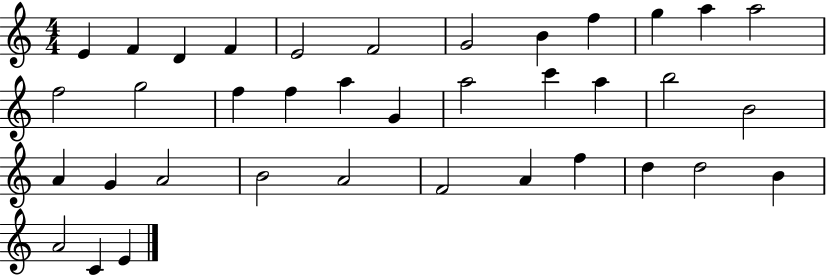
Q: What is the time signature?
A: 4/4